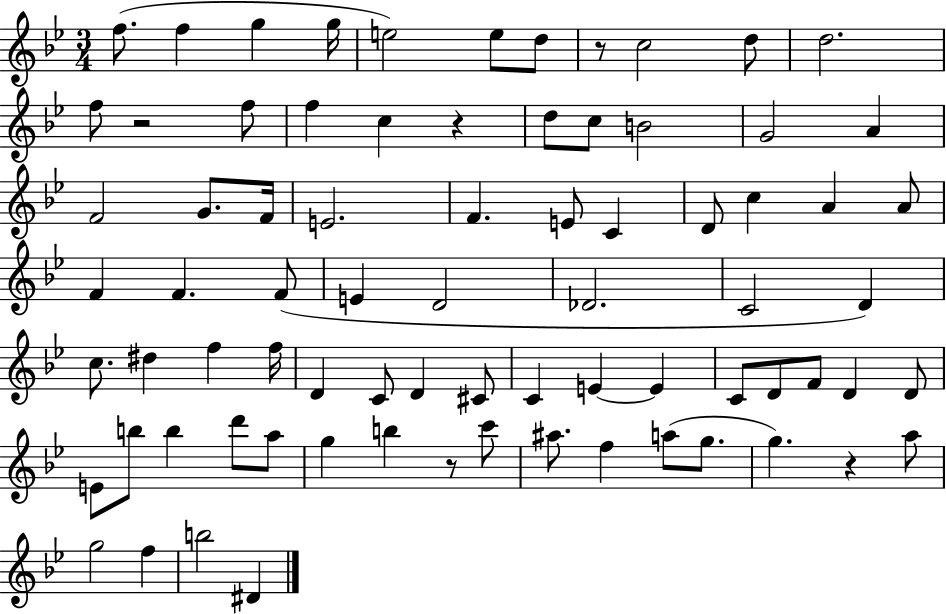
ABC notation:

X:1
T:
M:3/4
L:1/8
K:Bb
(f3/2 f2 g2 g/2 | =e4) =e d | z c4 d | d6 |
f z4 f | f2 c2 z2 | d c =B4 | G4 A2 |
F4 G3/2 F/2 | =E6 | F3 =E C2 | D c2 A2 A |
F2 F3 (F | =E2 D4 | _D6 | C4 D2) |
c3/2 ^d2 f2 f/2 | D2 C D2 ^C | C2 =E2- =E2 | C D F D2 D |
=E =b =b2 d' a | g2 =b2 z c' | ^a3/2 f2 (=a g3/2 | g3) z2 a |
g4 f2 | =b4 ^D2 |]